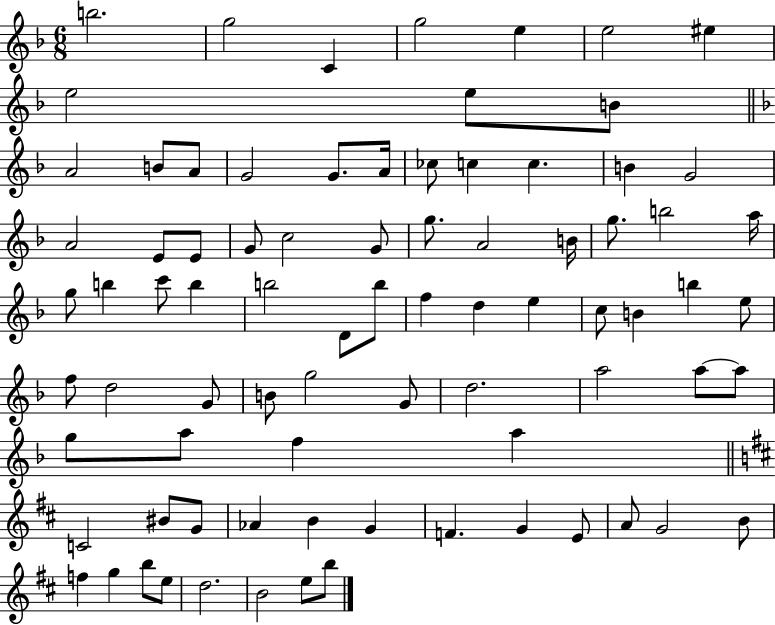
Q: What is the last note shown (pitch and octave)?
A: B5